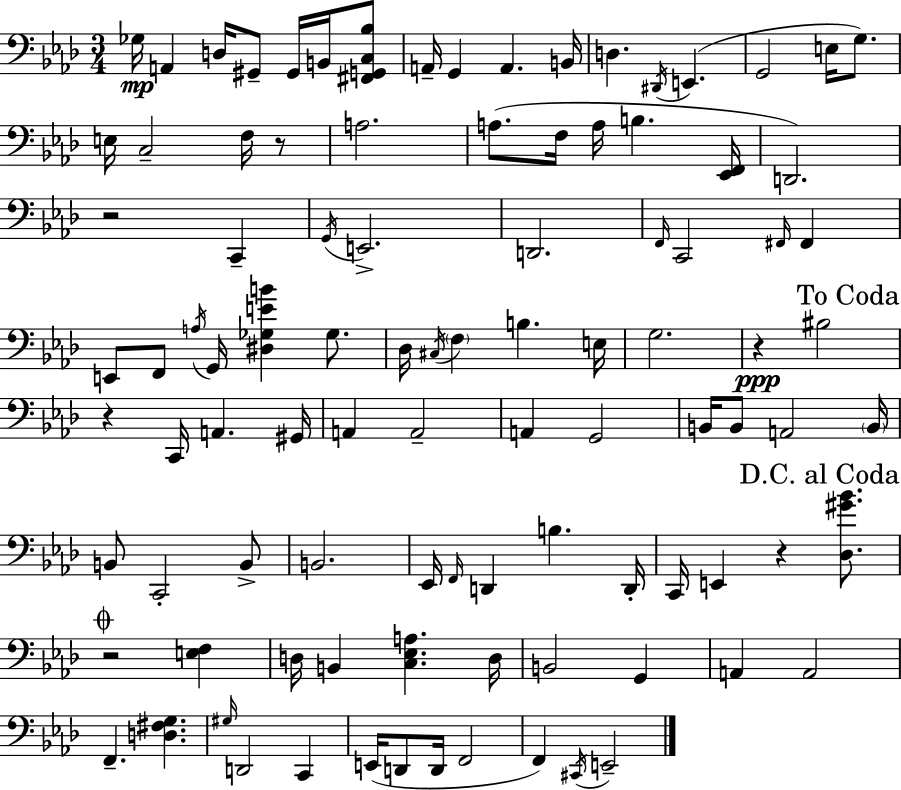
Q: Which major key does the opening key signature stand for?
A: Ab major